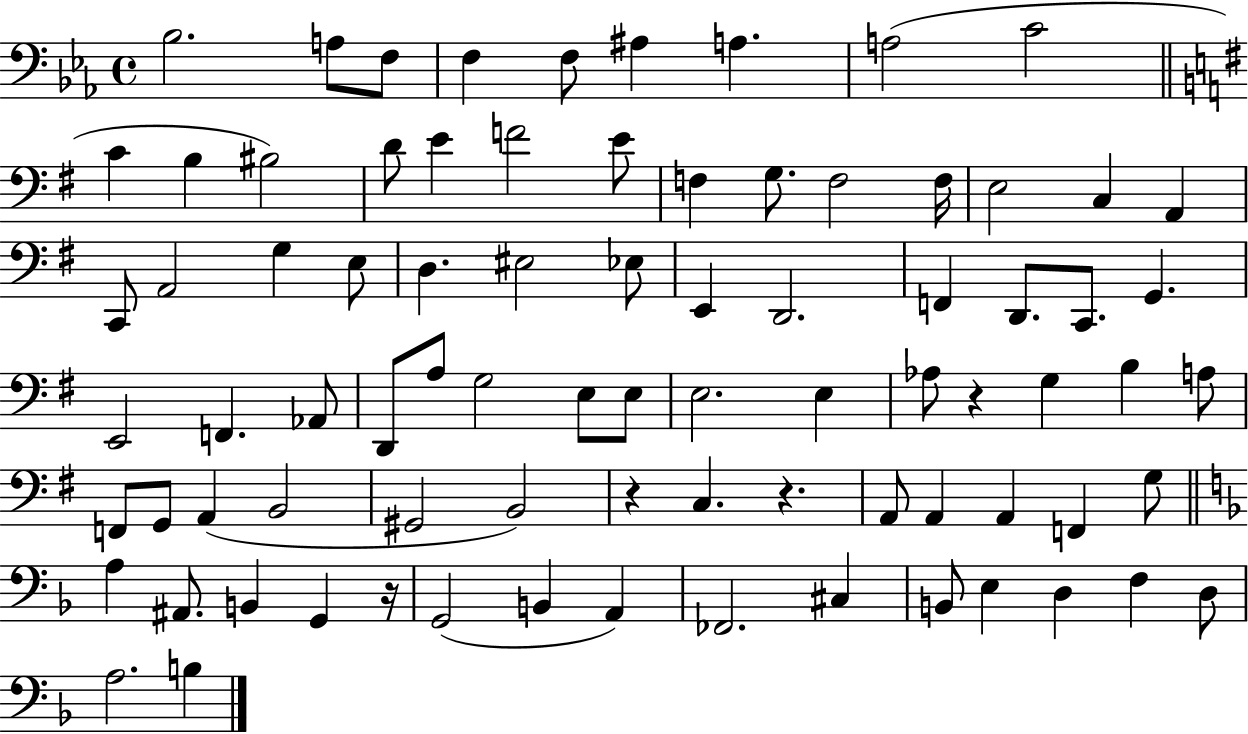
Bb3/h. A3/e F3/e F3/q F3/e A#3/q A3/q. A3/h C4/h C4/q B3/q B#3/h D4/e E4/q F4/h E4/e F3/q G3/e. F3/h F3/s E3/h C3/q A2/q C2/e A2/h G3/q E3/e D3/q. E#3/h Eb3/e E2/q D2/h. F2/q D2/e. C2/e. G2/q. E2/h F2/q. Ab2/e D2/e A3/e G3/h E3/e E3/e E3/h. E3/q Ab3/e R/q G3/q B3/q A3/e F2/e G2/e A2/q B2/h G#2/h B2/h R/q C3/q. R/q. A2/e A2/q A2/q F2/q G3/e A3/q A#2/e. B2/q G2/q R/s G2/h B2/q A2/q Fb2/h. C#3/q B2/e E3/q D3/q F3/q D3/e A3/h. B3/q